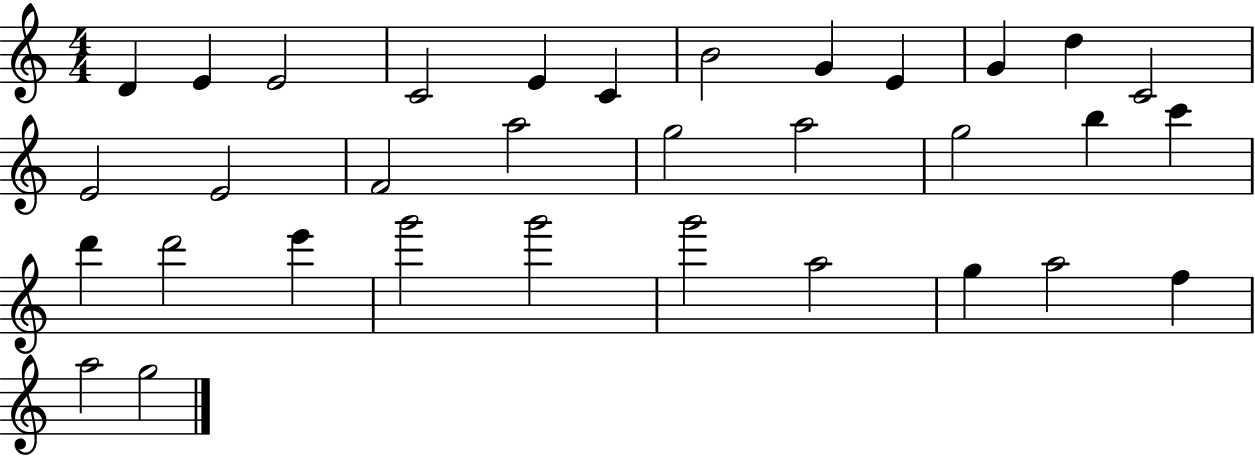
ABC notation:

X:1
T:
M:4/4
L:1/8
K:C
D2 E2 E4 | C4 E2 C2 | B4 G2 E2 | G2 d2 C4 |
E4 E4 | F4 a4 | g4 a4 | g4 b2 c'2 |
d'2 d'4 e'2 | g'4 g'4 | g'4 a4 | g2 a4 f2 |
a4 g4 |]